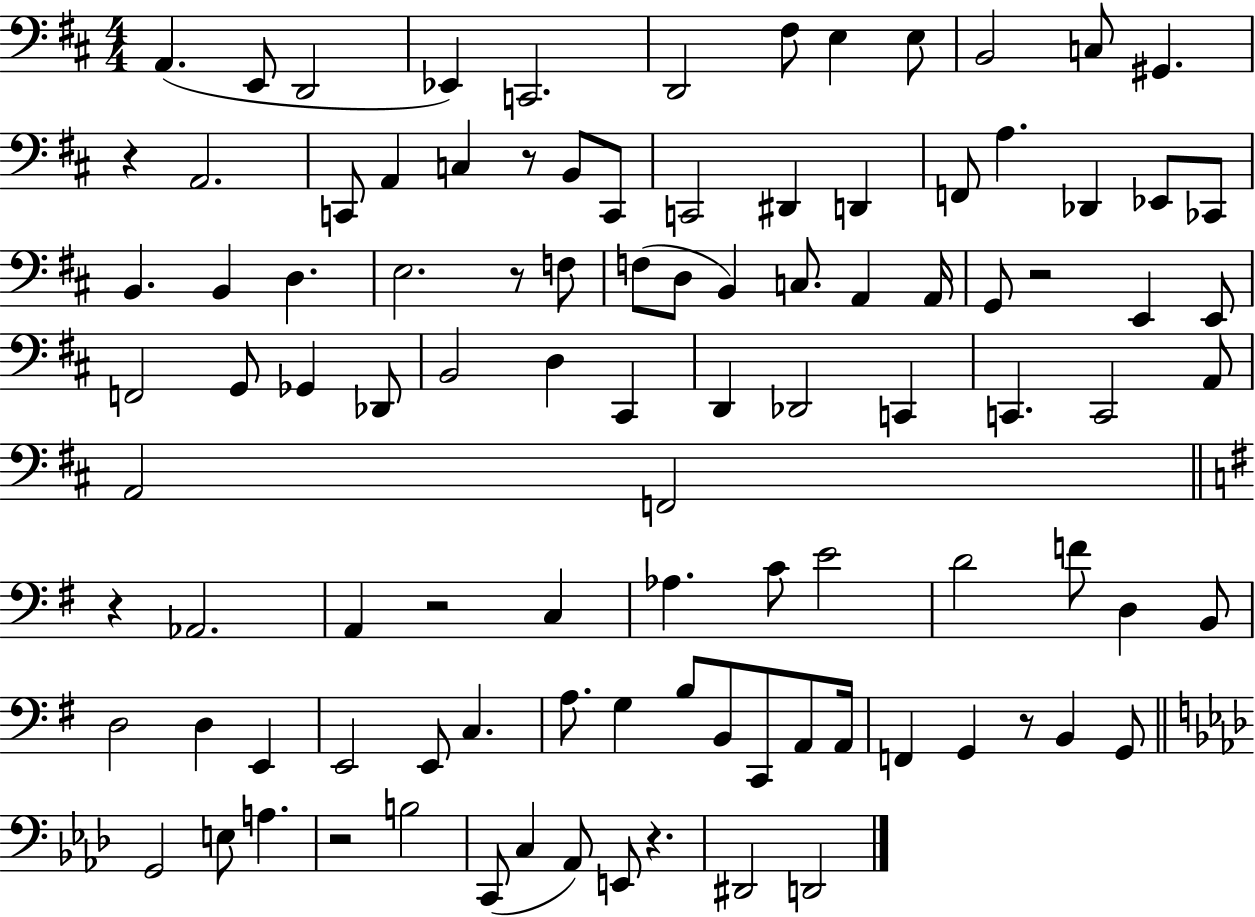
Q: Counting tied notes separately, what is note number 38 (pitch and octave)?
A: G2